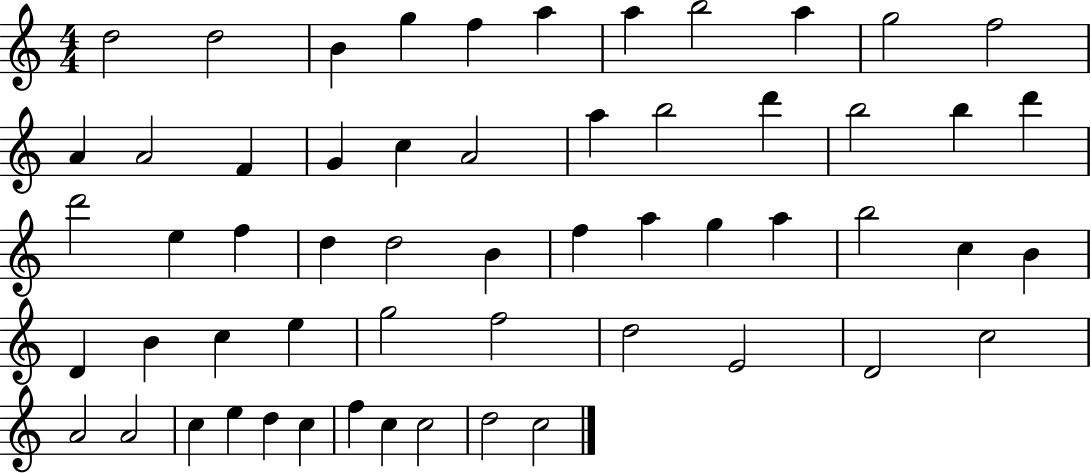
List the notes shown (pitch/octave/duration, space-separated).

D5/h D5/h B4/q G5/q F5/q A5/q A5/q B5/h A5/q G5/h F5/h A4/q A4/h F4/q G4/q C5/q A4/h A5/q B5/h D6/q B5/h B5/q D6/q D6/h E5/q F5/q D5/q D5/h B4/q F5/q A5/q G5/q A5/q B5/h C5/q B4/q D4/q B4/q C5/q E5/q G5/h F5/h D5/h E4/h D4/h C5/h A4/h A4/h C5/q E5/q D5/q C5/q F5/q C5/q C5/h D5/h C5/h